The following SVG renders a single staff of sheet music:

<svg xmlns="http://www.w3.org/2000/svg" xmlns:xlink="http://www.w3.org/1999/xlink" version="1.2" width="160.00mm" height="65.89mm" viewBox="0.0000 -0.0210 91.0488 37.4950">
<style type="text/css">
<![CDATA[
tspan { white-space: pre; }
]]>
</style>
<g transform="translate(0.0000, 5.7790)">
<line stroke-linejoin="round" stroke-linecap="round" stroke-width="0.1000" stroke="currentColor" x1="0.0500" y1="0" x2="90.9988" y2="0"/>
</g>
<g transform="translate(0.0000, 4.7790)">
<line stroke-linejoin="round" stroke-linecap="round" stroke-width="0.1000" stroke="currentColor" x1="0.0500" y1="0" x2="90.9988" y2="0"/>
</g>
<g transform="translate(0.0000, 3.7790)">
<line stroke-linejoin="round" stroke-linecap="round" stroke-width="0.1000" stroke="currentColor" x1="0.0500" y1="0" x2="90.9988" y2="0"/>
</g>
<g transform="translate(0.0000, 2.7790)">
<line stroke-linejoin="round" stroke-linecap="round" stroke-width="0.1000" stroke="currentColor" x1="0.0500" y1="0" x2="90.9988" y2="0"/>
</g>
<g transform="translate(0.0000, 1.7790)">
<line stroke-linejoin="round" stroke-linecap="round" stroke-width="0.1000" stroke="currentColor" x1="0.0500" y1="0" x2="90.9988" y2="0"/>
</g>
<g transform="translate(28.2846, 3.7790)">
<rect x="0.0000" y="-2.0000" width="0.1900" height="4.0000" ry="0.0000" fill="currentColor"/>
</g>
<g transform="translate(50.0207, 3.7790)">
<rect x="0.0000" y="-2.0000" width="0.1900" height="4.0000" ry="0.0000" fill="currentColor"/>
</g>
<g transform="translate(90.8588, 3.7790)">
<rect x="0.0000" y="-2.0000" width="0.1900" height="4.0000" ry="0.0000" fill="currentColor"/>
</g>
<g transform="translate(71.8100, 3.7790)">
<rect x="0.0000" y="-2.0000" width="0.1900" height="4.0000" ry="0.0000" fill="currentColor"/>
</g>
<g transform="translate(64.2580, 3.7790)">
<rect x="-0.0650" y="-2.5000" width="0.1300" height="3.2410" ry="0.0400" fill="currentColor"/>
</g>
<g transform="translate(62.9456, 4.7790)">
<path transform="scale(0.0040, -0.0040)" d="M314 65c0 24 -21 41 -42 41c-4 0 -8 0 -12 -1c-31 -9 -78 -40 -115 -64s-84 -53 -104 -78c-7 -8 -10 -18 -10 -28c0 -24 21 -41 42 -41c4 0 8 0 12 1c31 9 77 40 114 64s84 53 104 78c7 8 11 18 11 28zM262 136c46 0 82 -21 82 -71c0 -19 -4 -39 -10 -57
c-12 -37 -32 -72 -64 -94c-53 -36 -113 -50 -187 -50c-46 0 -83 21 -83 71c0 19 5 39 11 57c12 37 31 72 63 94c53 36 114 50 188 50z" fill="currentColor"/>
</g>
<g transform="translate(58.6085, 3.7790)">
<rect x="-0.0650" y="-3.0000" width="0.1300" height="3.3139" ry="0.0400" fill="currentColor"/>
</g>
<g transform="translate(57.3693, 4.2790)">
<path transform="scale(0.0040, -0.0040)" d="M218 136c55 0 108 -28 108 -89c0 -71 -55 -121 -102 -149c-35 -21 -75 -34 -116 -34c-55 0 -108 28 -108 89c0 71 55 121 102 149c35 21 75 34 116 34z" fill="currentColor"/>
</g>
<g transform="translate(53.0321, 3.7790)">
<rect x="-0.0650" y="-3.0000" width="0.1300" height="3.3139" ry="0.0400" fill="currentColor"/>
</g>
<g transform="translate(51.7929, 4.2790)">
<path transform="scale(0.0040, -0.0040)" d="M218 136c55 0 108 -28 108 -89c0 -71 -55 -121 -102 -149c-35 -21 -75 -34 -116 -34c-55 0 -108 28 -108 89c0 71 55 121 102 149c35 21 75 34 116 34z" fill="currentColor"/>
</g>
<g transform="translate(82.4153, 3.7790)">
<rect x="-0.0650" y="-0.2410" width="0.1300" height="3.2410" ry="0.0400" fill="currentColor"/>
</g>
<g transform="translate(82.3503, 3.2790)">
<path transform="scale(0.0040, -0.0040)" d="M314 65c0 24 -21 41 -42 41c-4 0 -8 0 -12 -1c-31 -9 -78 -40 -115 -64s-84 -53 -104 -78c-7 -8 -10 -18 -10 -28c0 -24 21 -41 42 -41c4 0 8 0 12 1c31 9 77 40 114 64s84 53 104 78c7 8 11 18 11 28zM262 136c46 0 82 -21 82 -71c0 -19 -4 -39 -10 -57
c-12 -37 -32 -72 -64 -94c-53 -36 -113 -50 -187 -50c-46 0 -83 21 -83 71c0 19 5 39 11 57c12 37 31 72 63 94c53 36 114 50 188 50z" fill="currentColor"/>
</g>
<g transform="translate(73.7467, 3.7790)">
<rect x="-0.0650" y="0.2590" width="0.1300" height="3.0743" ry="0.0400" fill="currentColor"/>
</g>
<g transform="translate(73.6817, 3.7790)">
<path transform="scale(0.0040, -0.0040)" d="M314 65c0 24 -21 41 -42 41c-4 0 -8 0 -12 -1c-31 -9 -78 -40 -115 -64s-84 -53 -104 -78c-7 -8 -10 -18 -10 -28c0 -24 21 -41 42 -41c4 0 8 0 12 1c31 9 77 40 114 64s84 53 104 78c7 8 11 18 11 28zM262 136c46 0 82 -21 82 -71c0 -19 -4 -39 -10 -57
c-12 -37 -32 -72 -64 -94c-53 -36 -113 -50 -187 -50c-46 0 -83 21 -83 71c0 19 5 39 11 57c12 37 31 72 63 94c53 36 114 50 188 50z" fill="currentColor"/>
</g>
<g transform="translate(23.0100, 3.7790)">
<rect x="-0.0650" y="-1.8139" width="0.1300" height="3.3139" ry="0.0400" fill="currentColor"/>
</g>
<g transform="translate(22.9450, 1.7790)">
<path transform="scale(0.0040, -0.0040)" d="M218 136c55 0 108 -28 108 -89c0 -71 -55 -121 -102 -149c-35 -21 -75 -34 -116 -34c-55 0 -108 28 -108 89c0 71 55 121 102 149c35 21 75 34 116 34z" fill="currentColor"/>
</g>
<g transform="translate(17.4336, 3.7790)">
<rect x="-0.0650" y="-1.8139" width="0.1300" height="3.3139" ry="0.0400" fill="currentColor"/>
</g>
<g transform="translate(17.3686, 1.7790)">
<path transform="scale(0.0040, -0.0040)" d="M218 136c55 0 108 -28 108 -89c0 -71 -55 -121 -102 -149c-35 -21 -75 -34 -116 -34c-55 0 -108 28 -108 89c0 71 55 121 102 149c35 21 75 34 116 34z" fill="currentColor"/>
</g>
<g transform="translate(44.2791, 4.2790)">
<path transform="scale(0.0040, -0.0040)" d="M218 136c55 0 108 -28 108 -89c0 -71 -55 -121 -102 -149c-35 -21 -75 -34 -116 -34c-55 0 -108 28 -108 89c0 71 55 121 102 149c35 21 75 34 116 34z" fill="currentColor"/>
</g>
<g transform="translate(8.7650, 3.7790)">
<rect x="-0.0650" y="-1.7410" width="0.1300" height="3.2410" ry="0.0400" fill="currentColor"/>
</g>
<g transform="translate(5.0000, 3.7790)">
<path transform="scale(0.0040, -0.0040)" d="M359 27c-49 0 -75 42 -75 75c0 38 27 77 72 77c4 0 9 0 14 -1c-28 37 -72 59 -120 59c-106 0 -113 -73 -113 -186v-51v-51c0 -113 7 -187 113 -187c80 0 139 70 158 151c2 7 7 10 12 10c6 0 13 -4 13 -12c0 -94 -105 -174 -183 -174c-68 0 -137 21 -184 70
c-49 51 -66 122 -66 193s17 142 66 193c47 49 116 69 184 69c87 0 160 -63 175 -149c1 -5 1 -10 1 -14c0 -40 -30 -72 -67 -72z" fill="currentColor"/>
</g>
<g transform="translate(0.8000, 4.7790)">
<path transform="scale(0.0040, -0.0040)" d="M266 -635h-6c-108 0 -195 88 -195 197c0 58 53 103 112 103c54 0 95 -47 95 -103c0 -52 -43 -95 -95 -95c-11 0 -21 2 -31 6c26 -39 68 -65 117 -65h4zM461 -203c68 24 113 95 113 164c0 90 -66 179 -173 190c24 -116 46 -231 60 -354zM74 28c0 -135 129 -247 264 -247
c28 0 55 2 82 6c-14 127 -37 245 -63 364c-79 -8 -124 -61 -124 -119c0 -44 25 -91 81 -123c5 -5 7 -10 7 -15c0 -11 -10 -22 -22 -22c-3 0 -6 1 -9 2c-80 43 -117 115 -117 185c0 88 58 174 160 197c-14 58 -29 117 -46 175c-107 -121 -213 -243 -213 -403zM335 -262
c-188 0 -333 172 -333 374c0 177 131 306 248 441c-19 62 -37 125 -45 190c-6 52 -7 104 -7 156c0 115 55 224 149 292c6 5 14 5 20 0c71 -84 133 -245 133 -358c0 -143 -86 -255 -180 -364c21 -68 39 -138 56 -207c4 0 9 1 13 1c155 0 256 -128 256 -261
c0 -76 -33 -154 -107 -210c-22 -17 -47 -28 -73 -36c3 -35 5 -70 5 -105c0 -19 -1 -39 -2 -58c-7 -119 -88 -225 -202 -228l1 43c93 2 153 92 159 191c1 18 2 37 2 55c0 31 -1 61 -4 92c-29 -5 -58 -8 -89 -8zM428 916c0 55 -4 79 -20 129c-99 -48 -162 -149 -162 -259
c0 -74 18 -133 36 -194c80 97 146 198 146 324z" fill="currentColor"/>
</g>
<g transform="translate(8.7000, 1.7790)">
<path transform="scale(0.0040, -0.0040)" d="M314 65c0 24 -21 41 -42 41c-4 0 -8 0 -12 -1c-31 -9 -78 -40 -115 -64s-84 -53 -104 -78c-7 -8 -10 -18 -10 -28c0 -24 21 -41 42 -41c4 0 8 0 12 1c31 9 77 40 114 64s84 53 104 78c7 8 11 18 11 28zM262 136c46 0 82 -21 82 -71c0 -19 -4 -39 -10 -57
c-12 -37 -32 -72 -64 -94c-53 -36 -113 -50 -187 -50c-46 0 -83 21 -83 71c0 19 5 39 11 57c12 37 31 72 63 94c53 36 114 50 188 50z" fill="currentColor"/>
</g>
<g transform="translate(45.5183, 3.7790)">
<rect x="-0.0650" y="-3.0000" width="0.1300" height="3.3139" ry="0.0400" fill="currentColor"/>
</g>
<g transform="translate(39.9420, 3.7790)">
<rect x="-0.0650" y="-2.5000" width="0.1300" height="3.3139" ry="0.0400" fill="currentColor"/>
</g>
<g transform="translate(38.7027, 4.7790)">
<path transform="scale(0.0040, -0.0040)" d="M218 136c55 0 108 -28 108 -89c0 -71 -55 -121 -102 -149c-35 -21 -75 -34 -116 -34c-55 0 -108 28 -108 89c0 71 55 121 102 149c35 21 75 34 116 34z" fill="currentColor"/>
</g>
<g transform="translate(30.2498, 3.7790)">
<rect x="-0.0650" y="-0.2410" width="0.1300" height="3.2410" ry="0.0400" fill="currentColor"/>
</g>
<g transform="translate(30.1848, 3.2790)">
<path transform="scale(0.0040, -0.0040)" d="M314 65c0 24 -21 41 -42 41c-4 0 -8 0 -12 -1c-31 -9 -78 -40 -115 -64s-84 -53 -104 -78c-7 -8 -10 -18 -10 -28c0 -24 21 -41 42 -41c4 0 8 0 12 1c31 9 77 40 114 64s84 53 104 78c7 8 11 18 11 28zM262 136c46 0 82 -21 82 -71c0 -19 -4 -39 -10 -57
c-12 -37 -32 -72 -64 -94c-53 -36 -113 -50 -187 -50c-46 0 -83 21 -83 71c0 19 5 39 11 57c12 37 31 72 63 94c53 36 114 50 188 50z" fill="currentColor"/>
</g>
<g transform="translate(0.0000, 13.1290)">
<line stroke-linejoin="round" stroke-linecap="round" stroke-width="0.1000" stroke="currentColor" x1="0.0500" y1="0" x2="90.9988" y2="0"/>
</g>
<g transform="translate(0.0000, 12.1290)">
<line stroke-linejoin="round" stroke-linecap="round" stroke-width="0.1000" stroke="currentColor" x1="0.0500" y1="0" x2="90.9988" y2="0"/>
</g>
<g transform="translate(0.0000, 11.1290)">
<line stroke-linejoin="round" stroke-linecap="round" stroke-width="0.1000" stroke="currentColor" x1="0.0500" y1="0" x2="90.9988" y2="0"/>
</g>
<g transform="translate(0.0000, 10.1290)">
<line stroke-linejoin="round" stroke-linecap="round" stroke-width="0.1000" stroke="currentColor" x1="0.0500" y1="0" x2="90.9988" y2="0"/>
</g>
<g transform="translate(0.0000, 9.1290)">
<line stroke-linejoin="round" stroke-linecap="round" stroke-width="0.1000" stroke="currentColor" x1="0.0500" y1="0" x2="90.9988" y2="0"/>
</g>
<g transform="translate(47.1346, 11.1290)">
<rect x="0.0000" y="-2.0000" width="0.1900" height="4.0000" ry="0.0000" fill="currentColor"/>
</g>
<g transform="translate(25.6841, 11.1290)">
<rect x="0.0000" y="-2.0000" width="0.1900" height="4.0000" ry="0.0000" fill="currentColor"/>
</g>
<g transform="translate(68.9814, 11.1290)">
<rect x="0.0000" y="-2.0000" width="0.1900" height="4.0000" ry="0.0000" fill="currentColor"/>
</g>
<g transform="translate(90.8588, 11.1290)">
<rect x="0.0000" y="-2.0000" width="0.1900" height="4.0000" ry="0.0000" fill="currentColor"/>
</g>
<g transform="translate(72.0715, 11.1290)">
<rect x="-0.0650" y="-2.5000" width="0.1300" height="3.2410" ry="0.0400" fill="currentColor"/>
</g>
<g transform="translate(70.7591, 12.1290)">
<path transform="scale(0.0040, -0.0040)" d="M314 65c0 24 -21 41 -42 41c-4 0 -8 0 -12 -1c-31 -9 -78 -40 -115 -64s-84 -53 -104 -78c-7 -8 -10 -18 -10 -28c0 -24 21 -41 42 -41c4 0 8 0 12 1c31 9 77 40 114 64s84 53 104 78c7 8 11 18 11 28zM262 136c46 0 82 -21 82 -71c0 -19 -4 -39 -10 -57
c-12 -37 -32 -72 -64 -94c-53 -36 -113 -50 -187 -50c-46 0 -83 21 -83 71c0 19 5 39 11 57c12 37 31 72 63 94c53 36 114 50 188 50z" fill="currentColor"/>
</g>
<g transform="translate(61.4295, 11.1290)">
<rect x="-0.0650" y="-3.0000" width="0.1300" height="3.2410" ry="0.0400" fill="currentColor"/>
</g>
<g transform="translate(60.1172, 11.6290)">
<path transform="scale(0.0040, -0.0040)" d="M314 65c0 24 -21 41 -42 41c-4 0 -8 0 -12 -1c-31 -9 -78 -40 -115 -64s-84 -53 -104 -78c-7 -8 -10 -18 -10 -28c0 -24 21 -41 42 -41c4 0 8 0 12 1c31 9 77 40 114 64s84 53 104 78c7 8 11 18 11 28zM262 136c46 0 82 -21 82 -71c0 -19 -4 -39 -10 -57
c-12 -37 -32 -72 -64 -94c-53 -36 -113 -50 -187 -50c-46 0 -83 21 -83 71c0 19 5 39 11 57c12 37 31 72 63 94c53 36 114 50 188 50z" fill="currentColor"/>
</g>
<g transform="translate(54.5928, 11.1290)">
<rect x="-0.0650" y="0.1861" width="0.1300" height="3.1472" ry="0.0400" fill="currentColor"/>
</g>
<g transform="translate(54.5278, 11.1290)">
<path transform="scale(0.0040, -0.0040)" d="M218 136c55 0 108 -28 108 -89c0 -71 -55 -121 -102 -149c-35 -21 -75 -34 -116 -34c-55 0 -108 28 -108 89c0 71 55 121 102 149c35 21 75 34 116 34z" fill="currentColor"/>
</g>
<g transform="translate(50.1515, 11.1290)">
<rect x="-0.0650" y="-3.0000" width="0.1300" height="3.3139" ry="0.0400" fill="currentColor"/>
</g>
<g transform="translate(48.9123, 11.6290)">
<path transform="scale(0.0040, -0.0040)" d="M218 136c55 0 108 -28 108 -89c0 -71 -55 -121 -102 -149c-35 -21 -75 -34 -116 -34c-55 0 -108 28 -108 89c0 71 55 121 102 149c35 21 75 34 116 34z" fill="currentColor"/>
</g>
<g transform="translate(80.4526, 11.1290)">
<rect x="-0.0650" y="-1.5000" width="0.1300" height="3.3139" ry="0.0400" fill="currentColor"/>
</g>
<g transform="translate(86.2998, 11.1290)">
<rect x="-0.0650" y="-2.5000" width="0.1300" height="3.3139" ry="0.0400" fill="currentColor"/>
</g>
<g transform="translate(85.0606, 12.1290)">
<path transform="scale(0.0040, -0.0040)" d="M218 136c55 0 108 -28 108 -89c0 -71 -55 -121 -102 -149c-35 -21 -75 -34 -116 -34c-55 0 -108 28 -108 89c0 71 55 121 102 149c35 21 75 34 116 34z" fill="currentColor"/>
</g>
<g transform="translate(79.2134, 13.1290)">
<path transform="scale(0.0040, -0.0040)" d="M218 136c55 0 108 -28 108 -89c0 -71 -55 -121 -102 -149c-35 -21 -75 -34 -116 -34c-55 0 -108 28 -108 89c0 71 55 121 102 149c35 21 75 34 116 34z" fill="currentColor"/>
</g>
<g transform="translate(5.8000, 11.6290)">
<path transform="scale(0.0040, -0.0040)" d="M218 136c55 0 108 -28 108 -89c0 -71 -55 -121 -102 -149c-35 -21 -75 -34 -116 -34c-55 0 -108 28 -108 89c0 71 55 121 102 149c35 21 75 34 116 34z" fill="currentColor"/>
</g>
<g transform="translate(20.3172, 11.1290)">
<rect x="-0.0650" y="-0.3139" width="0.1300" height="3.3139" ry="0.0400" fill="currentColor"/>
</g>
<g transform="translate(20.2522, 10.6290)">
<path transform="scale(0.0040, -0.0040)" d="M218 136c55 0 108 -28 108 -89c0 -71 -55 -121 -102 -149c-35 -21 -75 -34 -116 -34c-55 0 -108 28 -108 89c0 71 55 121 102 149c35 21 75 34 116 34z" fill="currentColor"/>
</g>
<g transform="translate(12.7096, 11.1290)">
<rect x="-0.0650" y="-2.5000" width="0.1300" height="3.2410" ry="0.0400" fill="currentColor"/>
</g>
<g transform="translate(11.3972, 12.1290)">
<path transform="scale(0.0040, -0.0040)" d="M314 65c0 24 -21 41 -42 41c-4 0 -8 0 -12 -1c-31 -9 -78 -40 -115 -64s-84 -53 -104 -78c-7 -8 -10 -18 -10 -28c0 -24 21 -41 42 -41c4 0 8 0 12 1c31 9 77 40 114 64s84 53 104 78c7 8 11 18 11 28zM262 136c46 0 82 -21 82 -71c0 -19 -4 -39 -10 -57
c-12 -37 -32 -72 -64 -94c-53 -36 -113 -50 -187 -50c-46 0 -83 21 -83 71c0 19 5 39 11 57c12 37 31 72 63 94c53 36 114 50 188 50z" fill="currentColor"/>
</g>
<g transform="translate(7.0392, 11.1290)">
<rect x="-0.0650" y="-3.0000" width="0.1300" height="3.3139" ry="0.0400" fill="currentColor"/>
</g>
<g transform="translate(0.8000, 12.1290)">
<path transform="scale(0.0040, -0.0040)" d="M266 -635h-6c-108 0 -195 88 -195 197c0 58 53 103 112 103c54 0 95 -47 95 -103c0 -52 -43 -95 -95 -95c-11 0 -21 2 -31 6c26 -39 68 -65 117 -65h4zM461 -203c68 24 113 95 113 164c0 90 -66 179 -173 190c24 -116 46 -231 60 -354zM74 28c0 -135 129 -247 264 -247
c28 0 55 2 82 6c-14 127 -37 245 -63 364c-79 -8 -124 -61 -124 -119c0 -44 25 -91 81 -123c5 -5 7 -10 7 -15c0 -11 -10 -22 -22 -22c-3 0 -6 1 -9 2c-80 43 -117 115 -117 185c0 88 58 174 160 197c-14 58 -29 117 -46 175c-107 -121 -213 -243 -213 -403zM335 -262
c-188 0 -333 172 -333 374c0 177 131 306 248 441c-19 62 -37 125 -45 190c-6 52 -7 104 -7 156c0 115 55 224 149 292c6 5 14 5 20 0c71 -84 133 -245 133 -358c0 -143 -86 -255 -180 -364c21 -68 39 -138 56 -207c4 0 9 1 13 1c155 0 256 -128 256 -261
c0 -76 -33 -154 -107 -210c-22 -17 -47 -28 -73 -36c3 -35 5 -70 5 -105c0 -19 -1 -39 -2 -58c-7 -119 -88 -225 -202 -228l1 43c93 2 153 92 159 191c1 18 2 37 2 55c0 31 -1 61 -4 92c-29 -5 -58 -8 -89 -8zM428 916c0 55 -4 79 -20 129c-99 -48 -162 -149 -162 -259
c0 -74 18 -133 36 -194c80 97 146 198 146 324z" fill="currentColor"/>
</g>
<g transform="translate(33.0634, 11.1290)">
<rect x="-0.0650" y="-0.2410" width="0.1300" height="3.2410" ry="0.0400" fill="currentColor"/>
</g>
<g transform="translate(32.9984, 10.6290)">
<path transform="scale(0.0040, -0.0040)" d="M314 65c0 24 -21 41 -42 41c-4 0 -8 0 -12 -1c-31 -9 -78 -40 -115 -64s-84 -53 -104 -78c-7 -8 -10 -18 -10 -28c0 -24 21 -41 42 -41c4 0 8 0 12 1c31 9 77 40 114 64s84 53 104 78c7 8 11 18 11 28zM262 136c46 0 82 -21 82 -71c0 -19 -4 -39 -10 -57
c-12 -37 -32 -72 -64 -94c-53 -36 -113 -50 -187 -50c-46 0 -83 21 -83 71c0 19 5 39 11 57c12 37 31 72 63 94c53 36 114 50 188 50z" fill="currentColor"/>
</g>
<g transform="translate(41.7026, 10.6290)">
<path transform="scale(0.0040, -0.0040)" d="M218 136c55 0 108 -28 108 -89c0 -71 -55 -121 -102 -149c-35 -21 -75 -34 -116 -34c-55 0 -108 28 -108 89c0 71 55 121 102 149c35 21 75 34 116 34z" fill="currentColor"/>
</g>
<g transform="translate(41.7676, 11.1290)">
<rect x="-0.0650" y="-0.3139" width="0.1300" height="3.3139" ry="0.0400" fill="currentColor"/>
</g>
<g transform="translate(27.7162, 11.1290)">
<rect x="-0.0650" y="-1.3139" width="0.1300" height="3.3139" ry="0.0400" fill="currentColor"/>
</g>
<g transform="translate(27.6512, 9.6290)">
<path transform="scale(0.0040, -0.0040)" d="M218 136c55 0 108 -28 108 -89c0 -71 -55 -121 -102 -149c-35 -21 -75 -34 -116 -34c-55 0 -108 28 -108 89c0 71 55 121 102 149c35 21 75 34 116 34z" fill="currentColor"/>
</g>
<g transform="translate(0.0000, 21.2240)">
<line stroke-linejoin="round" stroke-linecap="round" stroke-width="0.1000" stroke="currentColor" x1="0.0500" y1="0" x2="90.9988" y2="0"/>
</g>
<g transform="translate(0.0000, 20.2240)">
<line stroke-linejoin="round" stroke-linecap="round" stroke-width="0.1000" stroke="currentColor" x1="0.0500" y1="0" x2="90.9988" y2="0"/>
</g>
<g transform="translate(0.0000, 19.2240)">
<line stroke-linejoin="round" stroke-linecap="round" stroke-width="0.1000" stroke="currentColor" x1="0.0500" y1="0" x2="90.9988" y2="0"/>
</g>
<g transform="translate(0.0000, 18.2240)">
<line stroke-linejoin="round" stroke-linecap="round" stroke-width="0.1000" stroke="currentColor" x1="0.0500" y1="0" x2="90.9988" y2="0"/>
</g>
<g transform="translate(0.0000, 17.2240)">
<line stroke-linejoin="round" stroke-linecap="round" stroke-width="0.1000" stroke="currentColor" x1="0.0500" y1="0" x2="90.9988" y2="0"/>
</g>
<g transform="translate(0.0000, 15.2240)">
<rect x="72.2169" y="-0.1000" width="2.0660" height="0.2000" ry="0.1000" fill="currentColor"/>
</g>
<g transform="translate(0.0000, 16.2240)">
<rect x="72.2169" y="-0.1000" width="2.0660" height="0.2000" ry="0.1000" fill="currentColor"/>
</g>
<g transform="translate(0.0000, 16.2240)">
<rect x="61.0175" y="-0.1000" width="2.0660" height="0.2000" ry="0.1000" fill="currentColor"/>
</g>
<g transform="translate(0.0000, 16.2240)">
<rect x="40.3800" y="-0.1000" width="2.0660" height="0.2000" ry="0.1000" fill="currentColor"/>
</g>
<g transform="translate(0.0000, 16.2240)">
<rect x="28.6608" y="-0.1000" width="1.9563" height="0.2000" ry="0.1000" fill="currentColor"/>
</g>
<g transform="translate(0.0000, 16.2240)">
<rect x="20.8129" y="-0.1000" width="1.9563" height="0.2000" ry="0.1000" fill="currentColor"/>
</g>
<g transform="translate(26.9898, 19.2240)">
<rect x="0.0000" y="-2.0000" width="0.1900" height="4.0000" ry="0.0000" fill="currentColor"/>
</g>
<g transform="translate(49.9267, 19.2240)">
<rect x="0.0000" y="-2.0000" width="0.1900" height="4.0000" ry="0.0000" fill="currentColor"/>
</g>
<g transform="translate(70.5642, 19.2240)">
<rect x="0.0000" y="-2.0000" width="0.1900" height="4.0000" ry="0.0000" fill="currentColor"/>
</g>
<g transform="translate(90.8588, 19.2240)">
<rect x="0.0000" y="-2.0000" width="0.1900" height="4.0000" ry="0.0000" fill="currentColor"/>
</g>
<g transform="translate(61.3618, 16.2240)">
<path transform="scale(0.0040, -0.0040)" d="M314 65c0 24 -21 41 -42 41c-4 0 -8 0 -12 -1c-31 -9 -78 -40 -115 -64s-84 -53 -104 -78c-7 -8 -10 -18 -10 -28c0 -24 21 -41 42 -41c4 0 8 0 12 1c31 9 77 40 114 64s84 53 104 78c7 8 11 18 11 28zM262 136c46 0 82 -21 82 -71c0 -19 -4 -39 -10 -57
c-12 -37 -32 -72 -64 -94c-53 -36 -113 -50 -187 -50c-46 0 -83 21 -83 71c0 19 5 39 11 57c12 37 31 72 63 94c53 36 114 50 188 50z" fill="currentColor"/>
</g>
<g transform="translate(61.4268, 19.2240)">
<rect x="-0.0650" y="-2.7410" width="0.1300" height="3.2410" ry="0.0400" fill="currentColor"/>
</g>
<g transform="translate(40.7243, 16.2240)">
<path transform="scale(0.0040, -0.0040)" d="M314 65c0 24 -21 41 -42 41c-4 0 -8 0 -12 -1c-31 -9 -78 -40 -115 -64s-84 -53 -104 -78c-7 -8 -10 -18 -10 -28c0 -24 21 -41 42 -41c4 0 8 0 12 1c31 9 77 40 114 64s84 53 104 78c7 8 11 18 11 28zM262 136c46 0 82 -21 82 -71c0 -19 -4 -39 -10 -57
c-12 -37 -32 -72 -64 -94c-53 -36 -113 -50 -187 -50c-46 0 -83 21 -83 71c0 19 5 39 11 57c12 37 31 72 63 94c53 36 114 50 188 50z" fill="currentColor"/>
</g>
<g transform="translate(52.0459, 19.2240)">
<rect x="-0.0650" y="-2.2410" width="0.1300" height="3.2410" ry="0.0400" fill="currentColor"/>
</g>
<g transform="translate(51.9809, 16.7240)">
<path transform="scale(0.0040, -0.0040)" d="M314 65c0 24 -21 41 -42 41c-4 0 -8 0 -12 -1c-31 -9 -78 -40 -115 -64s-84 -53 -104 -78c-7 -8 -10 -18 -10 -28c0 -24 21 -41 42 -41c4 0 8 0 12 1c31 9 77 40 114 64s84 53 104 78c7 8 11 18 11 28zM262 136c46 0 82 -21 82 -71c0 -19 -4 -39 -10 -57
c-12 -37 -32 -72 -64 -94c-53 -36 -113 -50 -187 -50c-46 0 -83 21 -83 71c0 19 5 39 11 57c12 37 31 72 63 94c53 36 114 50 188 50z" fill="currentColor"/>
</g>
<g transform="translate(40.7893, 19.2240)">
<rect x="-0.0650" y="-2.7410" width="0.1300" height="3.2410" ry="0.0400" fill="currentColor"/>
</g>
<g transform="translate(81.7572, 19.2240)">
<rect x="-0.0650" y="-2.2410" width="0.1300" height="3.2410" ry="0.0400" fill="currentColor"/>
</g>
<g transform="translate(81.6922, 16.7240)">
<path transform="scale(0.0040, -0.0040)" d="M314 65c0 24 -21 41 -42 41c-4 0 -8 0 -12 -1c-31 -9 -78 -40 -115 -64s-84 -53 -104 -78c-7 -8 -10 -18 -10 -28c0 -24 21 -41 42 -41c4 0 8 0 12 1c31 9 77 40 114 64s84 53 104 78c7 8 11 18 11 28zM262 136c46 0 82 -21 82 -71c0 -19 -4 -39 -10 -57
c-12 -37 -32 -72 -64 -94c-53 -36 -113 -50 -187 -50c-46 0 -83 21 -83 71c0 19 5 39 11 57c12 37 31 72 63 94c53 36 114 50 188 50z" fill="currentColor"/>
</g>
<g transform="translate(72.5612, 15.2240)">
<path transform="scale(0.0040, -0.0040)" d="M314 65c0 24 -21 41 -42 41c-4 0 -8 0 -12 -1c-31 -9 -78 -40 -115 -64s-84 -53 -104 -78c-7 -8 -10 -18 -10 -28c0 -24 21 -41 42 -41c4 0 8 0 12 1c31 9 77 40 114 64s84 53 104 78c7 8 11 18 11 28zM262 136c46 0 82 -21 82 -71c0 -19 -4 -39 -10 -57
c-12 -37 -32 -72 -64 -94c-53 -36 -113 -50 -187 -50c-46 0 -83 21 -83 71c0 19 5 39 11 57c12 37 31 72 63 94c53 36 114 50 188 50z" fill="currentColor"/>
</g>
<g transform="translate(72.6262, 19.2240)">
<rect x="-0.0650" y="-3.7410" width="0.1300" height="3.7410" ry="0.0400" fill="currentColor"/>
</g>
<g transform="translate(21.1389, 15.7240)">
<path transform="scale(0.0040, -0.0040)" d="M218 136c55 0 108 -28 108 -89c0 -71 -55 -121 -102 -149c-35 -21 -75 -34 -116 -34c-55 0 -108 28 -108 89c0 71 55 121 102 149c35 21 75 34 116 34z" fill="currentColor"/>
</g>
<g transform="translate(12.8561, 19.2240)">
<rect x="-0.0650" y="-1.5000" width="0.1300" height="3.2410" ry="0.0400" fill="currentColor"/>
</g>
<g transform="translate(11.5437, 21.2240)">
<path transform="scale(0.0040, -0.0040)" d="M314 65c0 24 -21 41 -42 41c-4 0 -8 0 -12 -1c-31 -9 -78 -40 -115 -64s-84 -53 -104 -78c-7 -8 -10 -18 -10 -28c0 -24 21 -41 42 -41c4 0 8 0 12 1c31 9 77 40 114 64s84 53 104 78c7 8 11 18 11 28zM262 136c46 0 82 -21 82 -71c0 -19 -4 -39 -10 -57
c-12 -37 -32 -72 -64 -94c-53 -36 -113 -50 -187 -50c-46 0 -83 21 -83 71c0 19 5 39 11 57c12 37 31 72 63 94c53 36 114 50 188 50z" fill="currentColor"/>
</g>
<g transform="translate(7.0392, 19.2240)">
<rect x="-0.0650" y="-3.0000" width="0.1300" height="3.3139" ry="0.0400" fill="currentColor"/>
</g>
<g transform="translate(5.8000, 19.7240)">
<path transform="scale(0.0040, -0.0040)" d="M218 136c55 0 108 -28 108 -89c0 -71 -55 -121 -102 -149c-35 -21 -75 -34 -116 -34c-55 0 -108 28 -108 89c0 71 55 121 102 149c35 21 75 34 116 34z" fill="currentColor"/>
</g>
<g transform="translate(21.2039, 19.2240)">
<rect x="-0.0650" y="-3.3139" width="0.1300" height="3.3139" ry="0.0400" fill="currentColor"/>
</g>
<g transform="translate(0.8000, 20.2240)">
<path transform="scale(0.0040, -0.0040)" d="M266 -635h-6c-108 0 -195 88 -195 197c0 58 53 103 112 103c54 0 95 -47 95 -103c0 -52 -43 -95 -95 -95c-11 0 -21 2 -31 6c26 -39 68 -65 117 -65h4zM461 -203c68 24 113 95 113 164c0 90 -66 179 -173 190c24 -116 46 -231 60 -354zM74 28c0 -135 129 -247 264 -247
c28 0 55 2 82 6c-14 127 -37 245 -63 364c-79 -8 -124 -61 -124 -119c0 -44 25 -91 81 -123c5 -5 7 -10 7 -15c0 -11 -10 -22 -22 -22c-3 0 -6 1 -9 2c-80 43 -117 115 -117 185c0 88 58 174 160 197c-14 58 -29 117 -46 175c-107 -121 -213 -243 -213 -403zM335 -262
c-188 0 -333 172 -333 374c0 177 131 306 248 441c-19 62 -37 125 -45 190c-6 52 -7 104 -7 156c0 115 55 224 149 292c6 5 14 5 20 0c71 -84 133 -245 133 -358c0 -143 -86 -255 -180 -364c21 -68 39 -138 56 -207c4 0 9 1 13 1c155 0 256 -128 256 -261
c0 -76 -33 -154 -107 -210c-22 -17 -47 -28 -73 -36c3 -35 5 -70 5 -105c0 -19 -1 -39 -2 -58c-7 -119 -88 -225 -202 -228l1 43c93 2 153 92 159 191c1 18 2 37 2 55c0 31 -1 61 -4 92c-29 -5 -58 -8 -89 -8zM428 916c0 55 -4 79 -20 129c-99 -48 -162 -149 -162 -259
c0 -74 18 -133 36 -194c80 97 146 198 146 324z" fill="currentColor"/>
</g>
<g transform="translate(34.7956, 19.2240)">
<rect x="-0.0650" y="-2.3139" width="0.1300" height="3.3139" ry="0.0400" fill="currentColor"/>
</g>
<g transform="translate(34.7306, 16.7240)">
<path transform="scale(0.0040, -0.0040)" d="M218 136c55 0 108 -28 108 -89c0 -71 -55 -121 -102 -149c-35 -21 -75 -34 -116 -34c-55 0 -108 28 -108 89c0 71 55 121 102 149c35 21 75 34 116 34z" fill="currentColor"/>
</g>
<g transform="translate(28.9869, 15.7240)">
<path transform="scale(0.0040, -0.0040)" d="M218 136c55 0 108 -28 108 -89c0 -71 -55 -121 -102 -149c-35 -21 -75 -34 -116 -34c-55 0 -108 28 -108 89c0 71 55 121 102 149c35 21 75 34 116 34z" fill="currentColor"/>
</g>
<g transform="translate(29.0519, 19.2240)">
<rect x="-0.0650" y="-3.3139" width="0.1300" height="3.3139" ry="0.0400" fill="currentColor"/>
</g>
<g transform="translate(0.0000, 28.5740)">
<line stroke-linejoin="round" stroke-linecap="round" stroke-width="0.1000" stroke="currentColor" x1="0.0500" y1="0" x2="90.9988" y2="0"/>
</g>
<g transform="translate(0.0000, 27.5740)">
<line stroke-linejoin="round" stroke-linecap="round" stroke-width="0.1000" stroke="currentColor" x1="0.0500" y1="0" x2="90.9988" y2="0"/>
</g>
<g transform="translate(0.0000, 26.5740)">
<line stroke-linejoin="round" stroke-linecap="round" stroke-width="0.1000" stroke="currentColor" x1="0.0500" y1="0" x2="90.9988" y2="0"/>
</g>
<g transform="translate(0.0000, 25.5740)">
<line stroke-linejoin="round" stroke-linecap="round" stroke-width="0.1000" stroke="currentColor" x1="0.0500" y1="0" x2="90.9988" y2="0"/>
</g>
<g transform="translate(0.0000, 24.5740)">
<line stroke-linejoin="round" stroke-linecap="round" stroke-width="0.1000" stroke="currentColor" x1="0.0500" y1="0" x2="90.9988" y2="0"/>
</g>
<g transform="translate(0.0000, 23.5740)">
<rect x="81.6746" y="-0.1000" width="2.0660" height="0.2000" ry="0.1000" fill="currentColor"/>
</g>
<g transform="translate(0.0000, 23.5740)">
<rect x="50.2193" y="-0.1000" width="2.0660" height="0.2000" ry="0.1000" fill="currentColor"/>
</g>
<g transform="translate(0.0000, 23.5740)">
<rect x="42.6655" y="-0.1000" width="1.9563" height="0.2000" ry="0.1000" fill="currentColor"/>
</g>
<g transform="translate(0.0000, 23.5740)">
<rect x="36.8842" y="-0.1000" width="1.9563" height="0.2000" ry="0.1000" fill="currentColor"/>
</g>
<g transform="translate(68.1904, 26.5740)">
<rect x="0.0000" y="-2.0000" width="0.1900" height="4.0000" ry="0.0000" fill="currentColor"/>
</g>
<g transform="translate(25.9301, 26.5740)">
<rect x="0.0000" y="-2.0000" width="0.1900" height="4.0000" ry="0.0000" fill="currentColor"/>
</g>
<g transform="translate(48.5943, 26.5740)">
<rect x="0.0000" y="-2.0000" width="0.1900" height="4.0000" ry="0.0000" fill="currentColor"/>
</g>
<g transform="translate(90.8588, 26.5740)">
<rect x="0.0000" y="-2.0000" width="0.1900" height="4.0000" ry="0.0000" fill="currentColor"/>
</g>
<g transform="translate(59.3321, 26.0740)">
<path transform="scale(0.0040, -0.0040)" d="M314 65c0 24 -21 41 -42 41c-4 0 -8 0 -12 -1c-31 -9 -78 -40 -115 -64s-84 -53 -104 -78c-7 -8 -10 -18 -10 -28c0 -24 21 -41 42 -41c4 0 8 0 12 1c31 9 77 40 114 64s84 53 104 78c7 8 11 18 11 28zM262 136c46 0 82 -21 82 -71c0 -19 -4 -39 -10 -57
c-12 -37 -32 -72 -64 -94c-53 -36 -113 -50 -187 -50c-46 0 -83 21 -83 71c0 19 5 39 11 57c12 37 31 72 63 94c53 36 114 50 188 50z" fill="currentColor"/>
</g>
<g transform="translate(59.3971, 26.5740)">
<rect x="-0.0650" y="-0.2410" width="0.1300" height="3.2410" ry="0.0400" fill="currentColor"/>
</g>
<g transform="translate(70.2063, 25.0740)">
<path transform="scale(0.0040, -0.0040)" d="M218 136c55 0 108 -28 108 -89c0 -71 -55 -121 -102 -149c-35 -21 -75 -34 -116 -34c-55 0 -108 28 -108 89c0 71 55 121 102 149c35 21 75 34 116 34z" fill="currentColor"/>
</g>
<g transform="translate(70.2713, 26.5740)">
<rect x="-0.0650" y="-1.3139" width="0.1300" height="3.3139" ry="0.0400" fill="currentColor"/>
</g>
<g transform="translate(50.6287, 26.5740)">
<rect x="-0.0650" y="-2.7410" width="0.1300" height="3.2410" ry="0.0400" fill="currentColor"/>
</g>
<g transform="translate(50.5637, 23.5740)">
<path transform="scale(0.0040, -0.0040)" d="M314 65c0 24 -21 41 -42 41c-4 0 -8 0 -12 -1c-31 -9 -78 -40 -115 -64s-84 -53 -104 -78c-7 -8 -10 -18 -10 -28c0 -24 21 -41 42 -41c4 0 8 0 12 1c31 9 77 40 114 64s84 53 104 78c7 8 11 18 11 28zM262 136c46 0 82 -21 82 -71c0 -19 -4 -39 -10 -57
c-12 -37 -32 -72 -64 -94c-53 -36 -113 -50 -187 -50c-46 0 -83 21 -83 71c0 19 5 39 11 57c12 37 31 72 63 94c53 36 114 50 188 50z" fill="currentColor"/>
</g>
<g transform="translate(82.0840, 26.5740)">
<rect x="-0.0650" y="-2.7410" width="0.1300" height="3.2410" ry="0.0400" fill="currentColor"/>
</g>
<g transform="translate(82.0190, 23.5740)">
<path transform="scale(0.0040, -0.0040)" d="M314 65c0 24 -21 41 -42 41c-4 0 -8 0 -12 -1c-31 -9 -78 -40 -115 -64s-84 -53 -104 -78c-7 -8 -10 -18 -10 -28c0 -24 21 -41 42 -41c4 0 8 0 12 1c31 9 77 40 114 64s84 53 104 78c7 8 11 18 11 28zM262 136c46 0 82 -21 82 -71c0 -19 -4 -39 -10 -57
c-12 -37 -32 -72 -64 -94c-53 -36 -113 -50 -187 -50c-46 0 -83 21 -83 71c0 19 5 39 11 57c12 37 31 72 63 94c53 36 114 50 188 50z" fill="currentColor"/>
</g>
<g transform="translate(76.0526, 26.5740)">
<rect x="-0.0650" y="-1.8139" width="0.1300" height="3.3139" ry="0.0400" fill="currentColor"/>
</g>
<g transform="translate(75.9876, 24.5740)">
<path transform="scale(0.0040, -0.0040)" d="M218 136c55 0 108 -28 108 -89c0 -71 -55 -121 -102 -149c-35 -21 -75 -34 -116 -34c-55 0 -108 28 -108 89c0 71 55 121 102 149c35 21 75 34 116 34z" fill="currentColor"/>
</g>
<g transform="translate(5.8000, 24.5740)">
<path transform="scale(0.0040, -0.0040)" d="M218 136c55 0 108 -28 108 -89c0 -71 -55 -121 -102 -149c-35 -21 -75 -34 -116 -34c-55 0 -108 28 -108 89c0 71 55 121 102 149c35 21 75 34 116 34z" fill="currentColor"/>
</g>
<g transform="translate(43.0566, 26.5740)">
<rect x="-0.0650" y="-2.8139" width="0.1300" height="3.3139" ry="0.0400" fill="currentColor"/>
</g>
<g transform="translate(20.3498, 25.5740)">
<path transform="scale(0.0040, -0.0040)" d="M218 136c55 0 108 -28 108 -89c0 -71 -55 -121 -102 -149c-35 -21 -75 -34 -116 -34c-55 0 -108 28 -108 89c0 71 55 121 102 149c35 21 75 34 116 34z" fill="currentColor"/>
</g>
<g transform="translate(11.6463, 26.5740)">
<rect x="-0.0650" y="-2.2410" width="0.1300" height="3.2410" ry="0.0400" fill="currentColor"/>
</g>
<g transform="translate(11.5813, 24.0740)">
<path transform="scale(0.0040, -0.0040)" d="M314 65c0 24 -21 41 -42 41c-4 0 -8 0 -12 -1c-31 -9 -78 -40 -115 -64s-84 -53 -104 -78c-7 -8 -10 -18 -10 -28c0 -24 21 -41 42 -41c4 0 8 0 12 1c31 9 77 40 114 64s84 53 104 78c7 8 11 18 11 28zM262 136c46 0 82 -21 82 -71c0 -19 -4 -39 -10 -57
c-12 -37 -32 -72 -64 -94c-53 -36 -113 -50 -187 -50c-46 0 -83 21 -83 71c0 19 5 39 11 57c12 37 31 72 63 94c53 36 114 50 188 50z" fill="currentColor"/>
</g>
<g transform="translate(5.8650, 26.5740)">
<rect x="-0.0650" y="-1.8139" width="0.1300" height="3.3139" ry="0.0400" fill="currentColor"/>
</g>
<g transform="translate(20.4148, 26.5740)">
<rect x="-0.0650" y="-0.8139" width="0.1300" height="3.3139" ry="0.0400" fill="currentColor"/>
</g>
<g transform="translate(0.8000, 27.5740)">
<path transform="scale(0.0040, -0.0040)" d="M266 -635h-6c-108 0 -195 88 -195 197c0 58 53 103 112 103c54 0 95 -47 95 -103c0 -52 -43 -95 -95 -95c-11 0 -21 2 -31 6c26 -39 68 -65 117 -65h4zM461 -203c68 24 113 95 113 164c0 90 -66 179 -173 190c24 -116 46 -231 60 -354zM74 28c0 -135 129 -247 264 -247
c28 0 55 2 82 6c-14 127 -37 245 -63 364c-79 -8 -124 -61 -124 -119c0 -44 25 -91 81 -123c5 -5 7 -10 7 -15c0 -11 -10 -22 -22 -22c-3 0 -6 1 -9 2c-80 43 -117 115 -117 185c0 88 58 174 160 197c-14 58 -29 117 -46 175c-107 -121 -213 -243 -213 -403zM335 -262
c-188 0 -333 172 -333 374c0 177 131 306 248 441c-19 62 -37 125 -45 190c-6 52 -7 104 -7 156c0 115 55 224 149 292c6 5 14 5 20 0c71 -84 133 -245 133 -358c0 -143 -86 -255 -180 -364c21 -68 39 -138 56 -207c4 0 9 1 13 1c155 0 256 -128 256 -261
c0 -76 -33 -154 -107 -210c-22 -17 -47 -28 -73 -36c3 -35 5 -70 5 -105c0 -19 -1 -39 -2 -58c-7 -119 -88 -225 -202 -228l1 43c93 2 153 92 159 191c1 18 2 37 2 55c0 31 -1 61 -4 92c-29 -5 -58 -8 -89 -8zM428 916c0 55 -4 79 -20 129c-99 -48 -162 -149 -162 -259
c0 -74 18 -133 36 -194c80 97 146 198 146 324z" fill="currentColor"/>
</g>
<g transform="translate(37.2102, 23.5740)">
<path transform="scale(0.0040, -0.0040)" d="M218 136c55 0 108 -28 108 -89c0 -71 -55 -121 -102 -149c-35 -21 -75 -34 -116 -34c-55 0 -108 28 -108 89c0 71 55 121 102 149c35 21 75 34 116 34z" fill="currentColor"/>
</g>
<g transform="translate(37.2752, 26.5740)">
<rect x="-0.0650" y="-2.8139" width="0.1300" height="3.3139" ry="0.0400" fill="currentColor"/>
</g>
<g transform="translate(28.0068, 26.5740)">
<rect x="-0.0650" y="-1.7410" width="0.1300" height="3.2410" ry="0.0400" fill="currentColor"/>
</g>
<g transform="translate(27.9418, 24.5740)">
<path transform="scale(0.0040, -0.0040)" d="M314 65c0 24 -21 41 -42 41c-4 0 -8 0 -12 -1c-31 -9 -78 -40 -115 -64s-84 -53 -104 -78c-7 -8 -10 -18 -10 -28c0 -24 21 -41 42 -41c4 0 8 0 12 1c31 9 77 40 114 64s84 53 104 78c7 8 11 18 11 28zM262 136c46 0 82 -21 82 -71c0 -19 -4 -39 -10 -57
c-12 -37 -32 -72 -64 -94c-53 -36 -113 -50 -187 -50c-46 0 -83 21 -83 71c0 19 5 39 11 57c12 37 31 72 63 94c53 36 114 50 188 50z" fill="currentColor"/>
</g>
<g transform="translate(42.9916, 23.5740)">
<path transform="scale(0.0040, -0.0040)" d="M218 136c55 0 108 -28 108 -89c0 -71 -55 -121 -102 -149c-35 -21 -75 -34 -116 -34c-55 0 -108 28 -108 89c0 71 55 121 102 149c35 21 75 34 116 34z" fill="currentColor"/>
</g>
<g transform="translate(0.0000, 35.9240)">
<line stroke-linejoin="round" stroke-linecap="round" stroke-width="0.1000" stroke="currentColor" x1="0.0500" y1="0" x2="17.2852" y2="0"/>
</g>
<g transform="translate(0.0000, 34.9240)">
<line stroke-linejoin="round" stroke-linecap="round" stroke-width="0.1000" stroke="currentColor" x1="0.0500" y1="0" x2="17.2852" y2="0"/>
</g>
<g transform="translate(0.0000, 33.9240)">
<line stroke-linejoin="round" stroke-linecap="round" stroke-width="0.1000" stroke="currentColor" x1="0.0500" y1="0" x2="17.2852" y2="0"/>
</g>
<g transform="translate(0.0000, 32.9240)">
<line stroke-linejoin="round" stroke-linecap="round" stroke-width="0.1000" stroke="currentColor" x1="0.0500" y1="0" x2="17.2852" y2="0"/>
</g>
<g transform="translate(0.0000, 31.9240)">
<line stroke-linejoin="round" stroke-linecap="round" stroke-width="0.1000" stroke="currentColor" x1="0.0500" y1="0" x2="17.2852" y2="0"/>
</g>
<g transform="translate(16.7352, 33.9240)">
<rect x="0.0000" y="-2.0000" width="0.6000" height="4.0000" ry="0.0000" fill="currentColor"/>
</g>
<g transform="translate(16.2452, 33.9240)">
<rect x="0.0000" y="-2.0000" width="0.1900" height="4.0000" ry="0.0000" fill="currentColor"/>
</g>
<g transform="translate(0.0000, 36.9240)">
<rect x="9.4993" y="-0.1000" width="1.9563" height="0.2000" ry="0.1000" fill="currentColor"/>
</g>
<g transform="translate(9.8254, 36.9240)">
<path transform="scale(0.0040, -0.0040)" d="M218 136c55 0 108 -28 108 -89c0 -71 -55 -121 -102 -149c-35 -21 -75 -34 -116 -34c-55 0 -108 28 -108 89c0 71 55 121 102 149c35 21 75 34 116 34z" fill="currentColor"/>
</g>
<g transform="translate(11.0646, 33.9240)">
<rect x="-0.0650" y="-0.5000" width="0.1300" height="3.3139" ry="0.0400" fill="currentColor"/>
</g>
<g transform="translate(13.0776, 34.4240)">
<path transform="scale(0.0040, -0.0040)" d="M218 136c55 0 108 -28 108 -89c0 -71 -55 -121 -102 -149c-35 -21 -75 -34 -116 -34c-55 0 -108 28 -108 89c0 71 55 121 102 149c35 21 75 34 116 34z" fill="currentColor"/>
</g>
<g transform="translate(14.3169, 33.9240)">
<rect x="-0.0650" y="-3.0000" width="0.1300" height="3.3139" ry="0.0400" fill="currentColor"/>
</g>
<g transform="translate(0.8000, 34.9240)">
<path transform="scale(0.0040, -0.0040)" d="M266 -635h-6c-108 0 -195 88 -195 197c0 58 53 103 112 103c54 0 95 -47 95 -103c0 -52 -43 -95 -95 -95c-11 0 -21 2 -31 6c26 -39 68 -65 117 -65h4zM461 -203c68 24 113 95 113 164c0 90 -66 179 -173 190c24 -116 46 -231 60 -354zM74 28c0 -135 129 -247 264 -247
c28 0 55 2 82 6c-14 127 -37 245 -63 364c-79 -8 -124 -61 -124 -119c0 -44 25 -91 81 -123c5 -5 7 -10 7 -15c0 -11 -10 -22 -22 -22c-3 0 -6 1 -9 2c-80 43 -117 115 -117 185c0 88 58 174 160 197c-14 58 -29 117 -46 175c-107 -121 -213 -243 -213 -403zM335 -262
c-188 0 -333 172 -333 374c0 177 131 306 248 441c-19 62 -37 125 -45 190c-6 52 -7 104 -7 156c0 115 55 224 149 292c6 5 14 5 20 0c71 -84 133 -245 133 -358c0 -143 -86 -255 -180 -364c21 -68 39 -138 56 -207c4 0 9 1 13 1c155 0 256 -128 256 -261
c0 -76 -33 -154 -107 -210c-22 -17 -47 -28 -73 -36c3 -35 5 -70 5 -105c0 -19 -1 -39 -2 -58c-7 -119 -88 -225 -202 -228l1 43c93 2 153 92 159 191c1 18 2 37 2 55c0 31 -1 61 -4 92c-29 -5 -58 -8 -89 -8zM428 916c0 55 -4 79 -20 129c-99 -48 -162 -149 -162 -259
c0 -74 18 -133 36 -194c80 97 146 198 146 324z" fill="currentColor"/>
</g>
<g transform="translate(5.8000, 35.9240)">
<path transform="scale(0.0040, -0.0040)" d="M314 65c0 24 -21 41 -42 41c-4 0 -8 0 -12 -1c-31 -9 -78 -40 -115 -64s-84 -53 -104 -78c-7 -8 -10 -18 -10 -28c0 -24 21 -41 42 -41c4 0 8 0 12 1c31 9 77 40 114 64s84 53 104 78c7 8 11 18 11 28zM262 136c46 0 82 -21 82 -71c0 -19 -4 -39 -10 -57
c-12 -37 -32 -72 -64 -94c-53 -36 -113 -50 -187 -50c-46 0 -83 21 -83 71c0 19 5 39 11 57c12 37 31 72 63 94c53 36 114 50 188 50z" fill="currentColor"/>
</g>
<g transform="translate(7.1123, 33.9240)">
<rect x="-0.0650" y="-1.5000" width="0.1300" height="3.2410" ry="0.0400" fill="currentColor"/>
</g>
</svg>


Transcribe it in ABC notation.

X:1
T:
M:C
L:1/8
K:C
f4 f2 f2 | c4 G2 A2 | A2 A2 G4 | B4 c4 |
A2 G4 c2 | e2 c4 c2 | A2 B2 A4 | G4 E2 G2 |
A2 E4 b2 | b2 g2 a4 | g4 a4 | c'4 g4 |
f2 g4 d2 | f4 a2 a2 | a4 c4 | e2 f2 a4 |
E4 C2 A2 |]